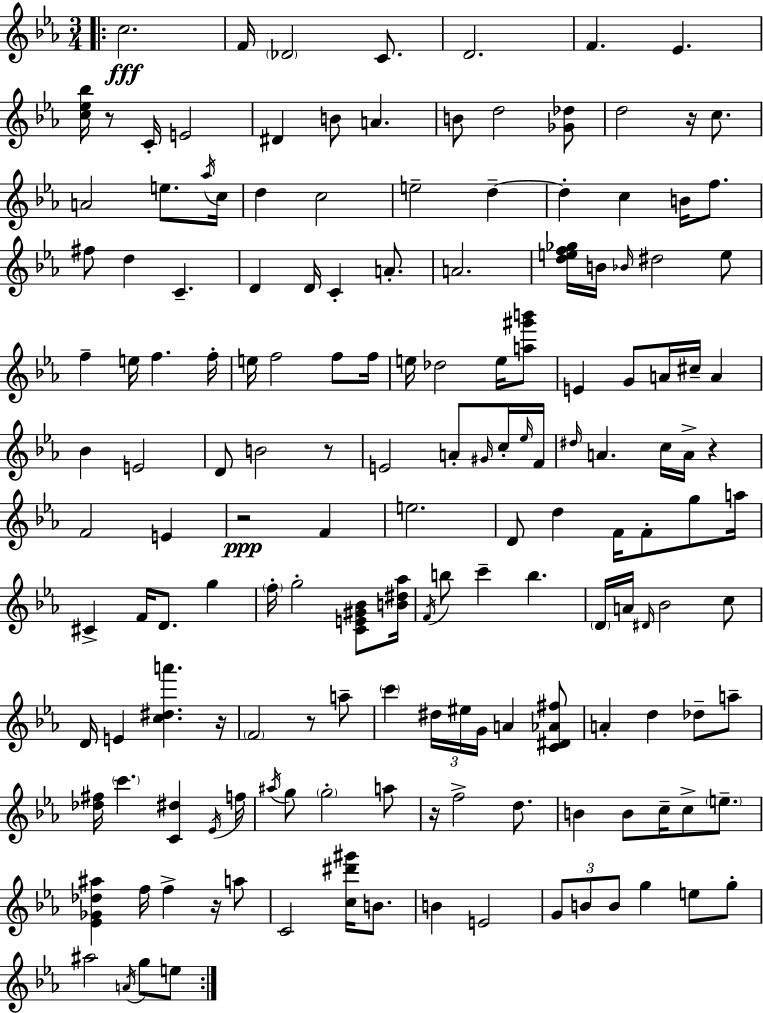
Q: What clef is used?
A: treble